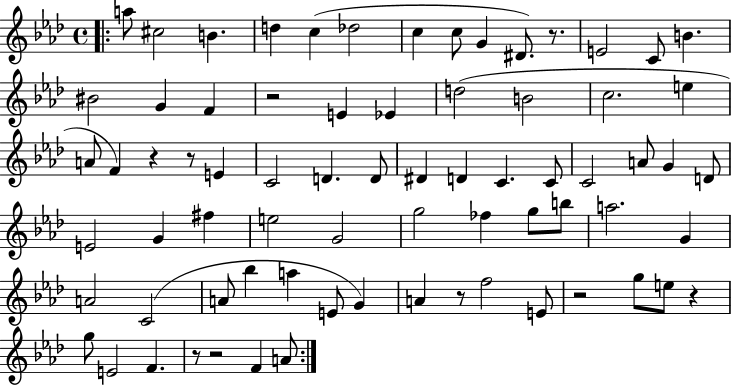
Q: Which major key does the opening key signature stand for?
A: Ab major